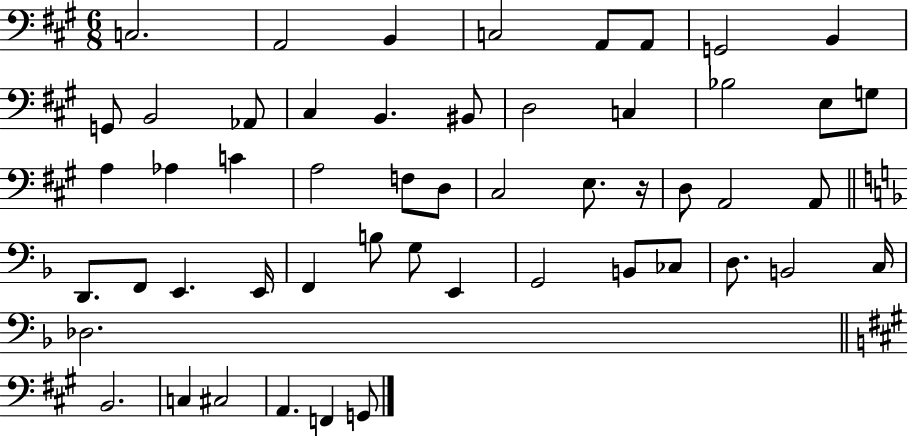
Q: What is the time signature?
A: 6/8